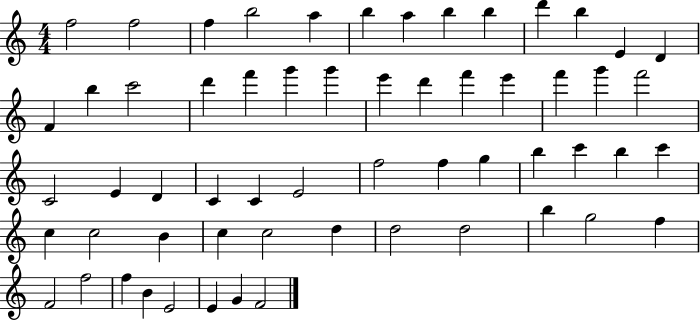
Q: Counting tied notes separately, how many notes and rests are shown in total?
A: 59